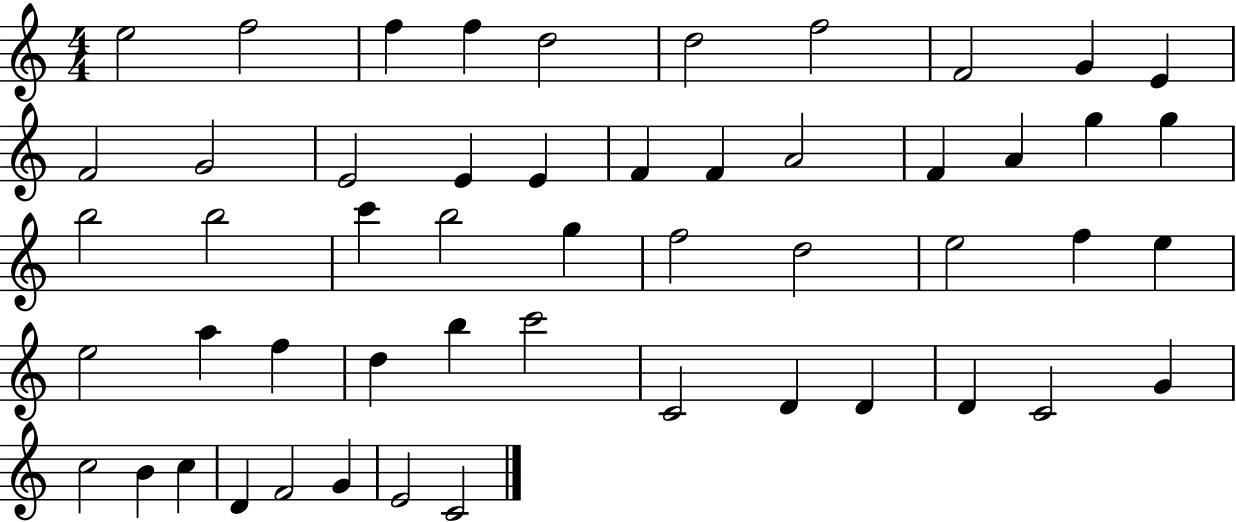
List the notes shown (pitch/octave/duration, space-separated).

E5/h F5/h F5/q F5/q D5/h D5/h F5/h F4/h G4/q E4/q F4/h G4/h E4/h E4/q E4/q F4/q F4/q A4/h F4/q A4/q G5/q G5/q B5/h B5/h C6/q B5/h G5/q F5/h D5/h E5/h F5/q E5/q E5/h A5/q F5/q D5/q B5/q C6/h C4/h D4/q D4/q D4/q C4/h G4/q C5/h B4/q C5/q D4/q F4/h G4/q E4/h C4/h